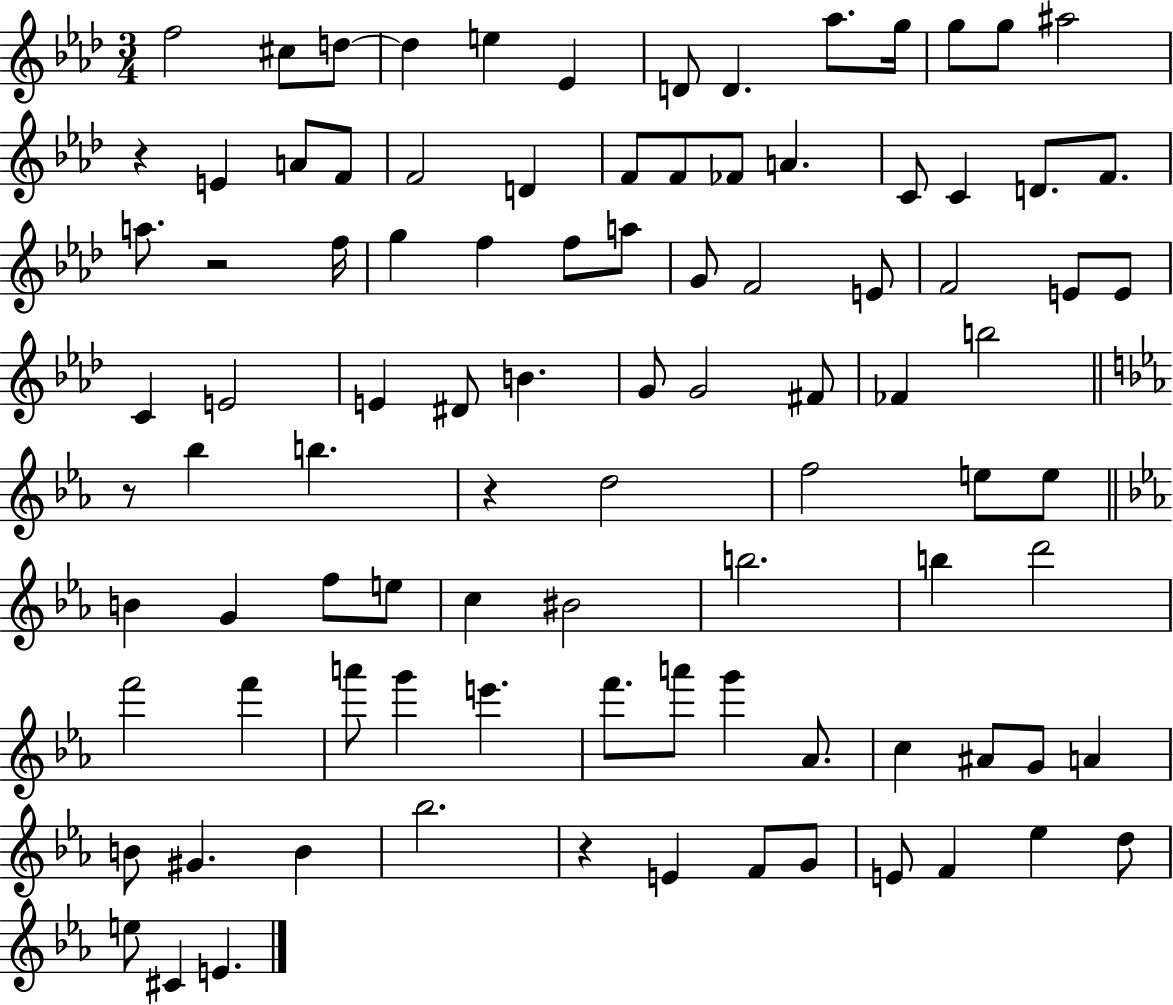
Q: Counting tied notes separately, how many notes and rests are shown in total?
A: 95